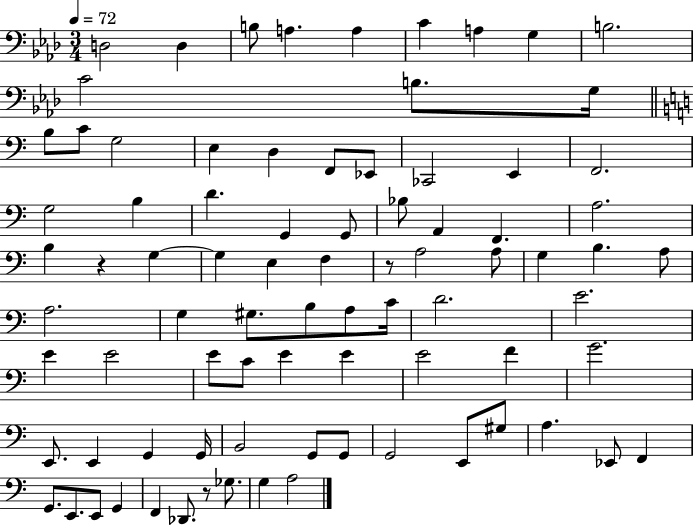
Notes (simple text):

D3/h D3/q B3/e A3/q. A3/q C4/q A3/q G3/q B3/h. C4/h B3/e. G3/s B3/e C4/e G3/h E3/q D3/q F2/e Eb2/e Cb2/h E2/q F2/h. G3/h B3/q D4/q. G2/q G2/e Bb3/e A2/q F2/q. A3/h. B3/q R/q G3/q G3/q E3/q F3/q R/e A3/h A3/e G3/q B3/q. A3/e A3/h. G3/q G#3/e. B3/e A3/e C4/s D4/h. E4/h. E4/q E4/h E4/e C4/e E4/q E4/q E4/h F4/q G4/h. E2/e. E2/q G2/q G2/s B2/h G2/e G2/e G2/h E2/e G#3/e A3/q. Eb2/e F2/q G2/e. E2/e. E2/e G2/q F2/q Db2/e. R/e Gb3/e. G3/q A3/h